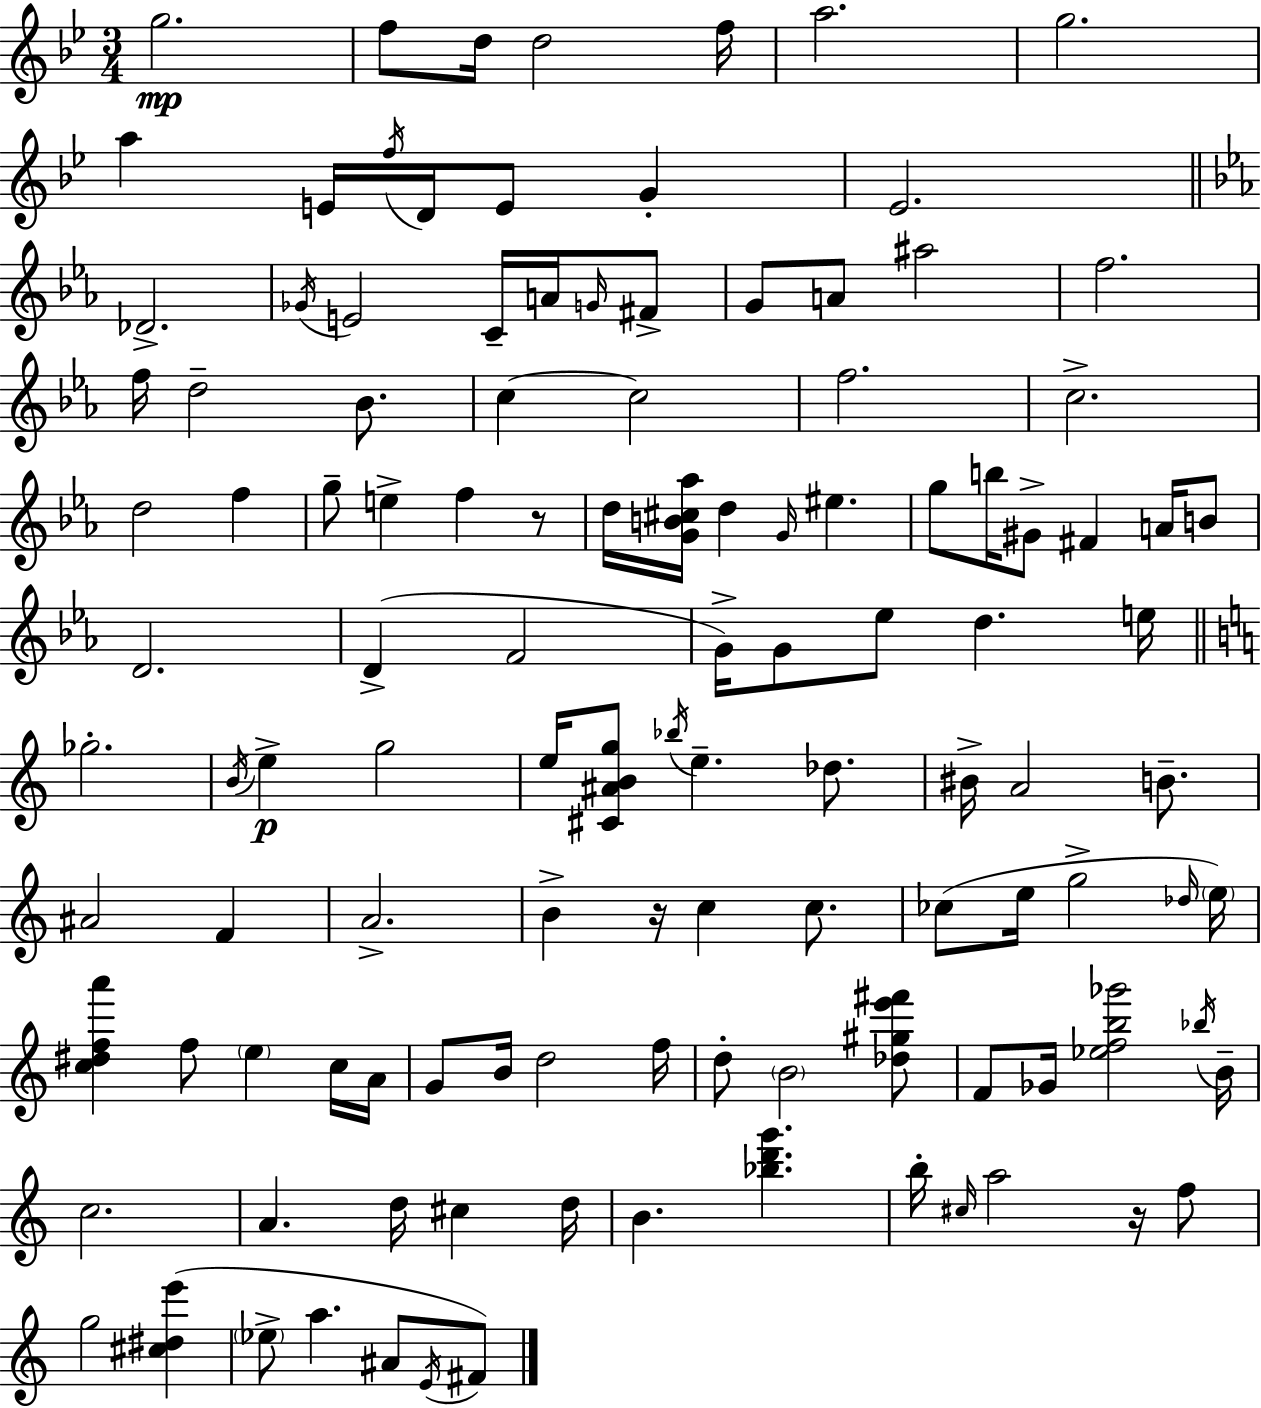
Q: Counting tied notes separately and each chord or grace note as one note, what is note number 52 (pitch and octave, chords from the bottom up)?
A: G4